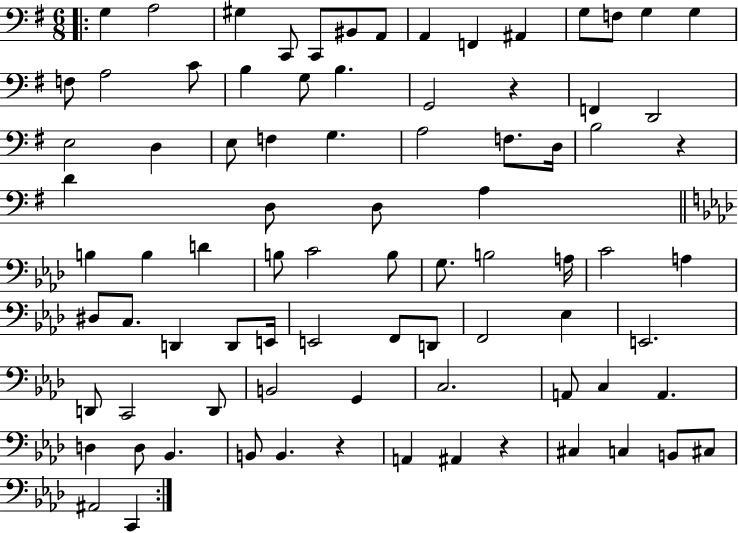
X:1
T:
M:6/8
L:1/8
K:G clef=bass
|: G,2 A,4 | ^G,2 C,, C,, ^B,, A,, | A,,2 =F,,2 ^A,,2 | G, =F, G,2 G,2 |
=F, A,4 C | B,2 G, B,3 | G,,4 z2 | =F,,2 D,,4 |
E,4 D,2 | E, =F,2 G,3 | A,4 =F,3/2 D,/2 | B,4 z2 |
D2 D, D, A,2 ||
K:Ab clef=bass
=B,2 =B,2 =D2 | =B, C4 =B, | G,3/2 =B,4 =A,/2 | C4 =A,2 |
^D, C,3/2 =D,,2 =D,, =E,,/2 | =E,,4 F,, =D,, | F,,4 E,2 | =E,,6 |
=D,, C,,4 =D,, | =B,,4 G,,2 | C,6 | =A,, C,2 =A,,3 |
=D,2 =D, B,,3 | =B,, =B,,3 z2 | =A,,2 ^A,,2 z2 | ^C,2 =C,2 =B,, ^C, |
^A,,4 C,,2 :|